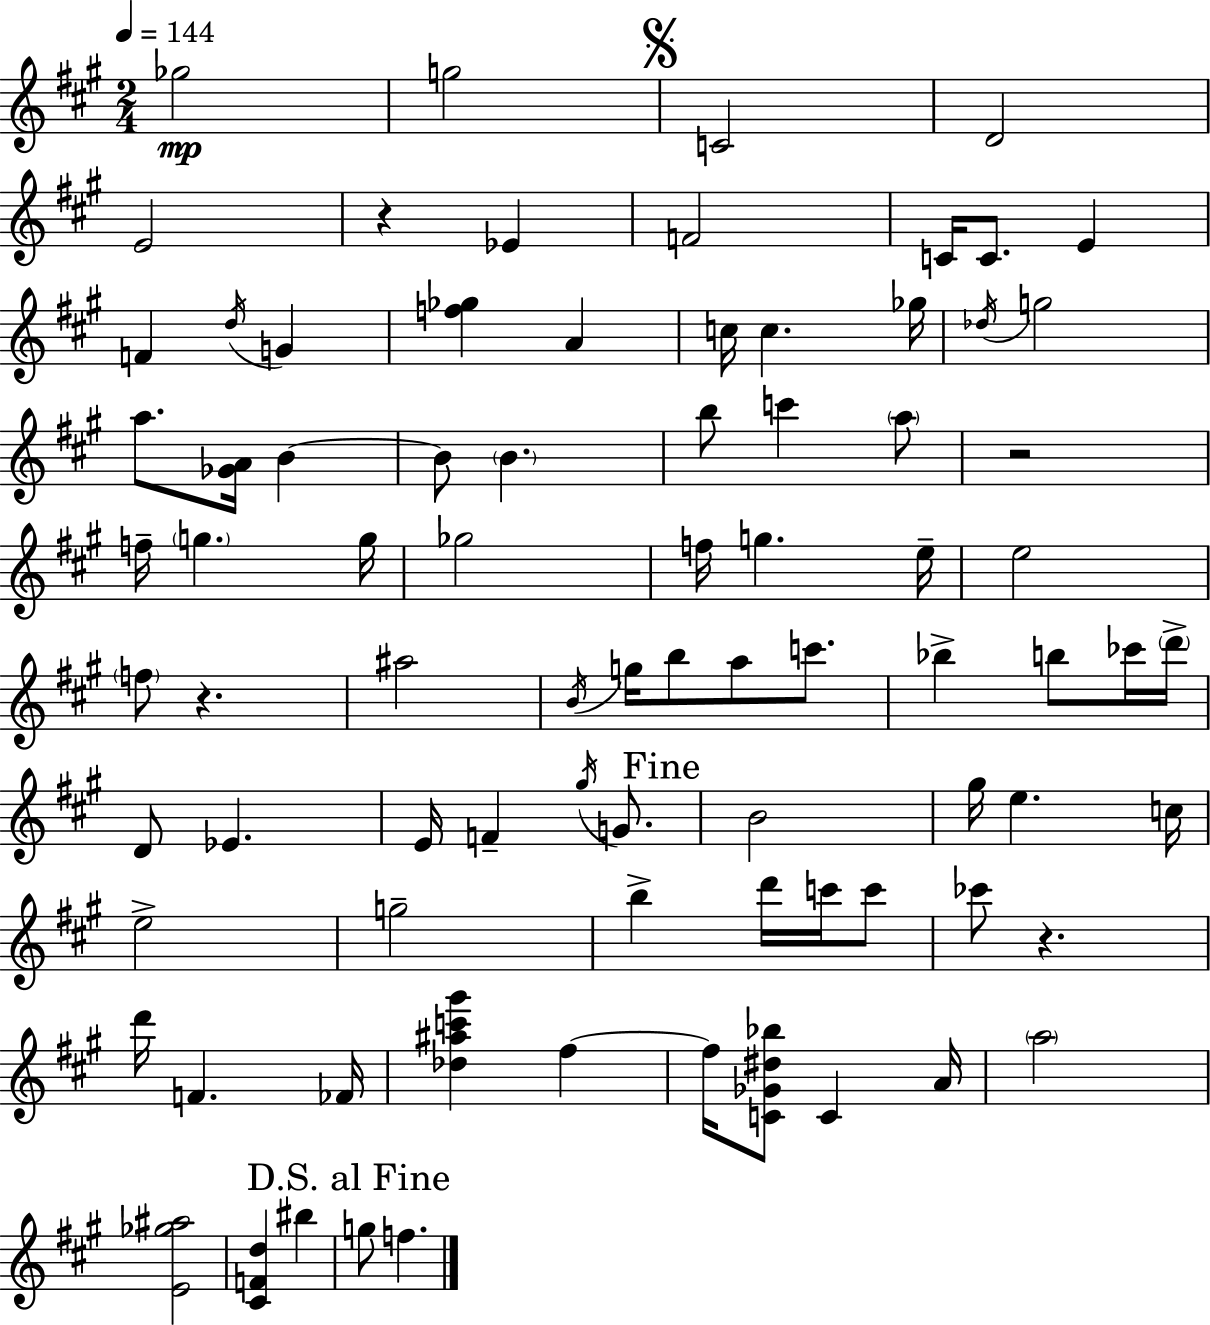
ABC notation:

X:1
T:
M:2/4
L:1/8
Q:1/4=144
K:A
!mp!_g4 | =g4 !segno!| =C4 | D4 |
E4 | z2 _E2 | =F4 | =C/2 =C3/2 E2 |
=F2 {/d/2} =G2 | [=f_g]2 A2 | =c/2 =c3 _g/2 | {/_d/2} =g4 |
a3/2 [_GA]/2 B2- | B B3 | b =c'2 a | z4 |
!tenuto!=f/2 =g3 =g/2 | _g4 | =f/2 =g3 !tenuto!e/2 | e4 |
=f z3 | ^a4 | {/B/2} =g/2 b a =c'3/2 | !accent!_b2 =b _c'/2 !accent!d'/2 |
D _E3 | E/2 !tenuto!=F2 {/g/2} =G3/2 "^Fine"| B4 | g/2 e3 =c/2 |
!accent!e4 | !tenuto!=g4 | !accent!b2 d'/2 =c'/2 =c' | _c' z3 |
d'/2 =F3 _F/2 | [_d^a=c'g']2 f2- | f/2 [=C_G^d_b] =C2 A/2 | a4 |
[E_g^a]4 | [C=Fd]2 ^b2 | =g =f3 "^D.S. al Fine"|]